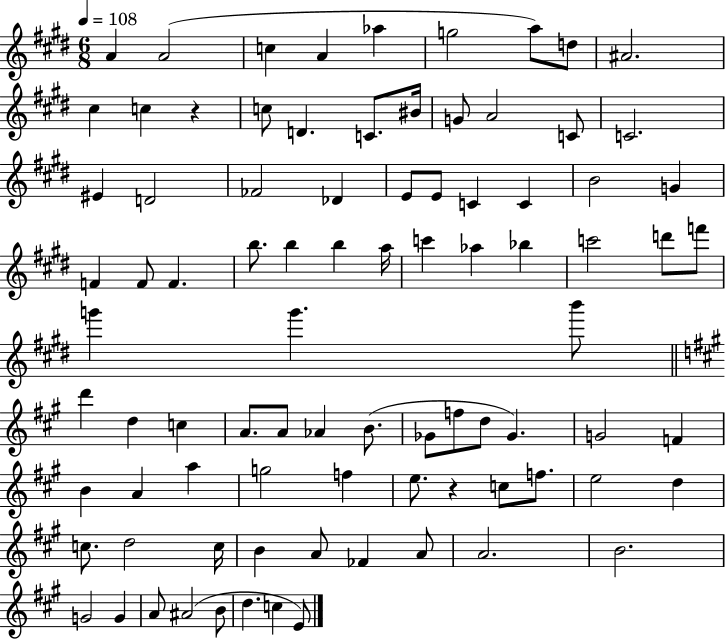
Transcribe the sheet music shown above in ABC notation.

X:1
T:
M:6/8
L:1/8
Q:1/4=108
K:E
A2 (A4 | =c2 A2 _a2 | =g4 a) =d | ^A6 |
c2 =c2 z2 | =c =D3 =C3/2 ^B/2 | =G A4 =C | =C6 |
^E2 =D4 | _F4 _D2 | E E =C2 =C2 | B4 =G2 |
=F2 =F =F3 | b3/2 b2 b2 a/2 | =c'2 _a2 _b2 | =c'4 =d' =f' |
=g'2 =g'3 b' ||
K:A
d'2 d2 =c2 | A3/2 A _A2 (B3/2 | _G =f d _G3) | =G4 =F2 |
B2 A2 a2 | =g4 =f2 | e3/2 z2 =c =f3/2 | e4 d2 |
=c3/2 d4 =c/2 | B2 A _F2 A | A6 | B6 |
=G4 =G2 | A (^A4 B | d3 =c2 E) |]